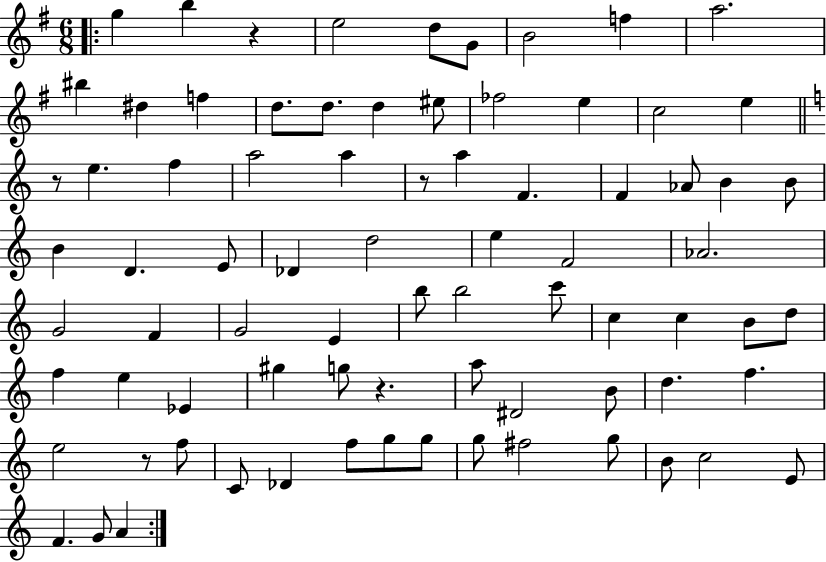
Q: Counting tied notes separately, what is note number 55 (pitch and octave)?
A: D#4